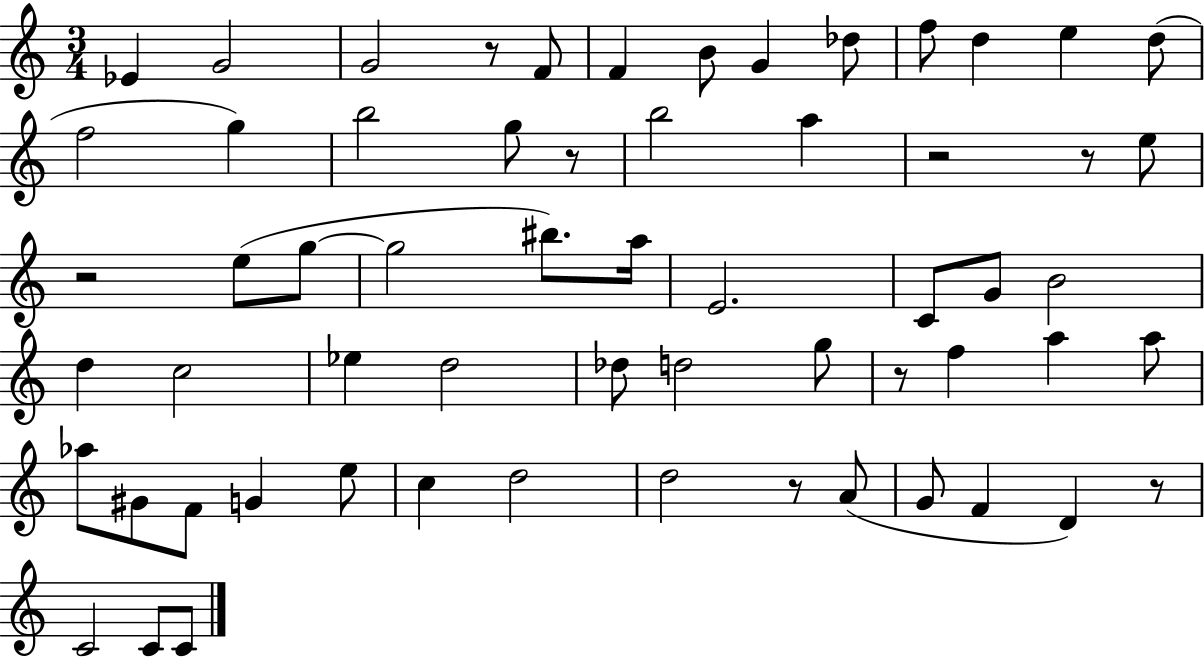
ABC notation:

X:1
T:
M:3/4
L:1/8
K:C
_E2 G4 | G4 z F | F2 B G2 _d | f d2 e2 (d |
f4 g2) | b4 g z | b4 a2 | z4 z e |
z4 (e g- | g4 ^b3/2) a/2 | E6 | C G B4 |
d2 c4 | _e2 d4 | _d =d4 g | z f2 a2 a |
_a ^G F =G2 e | c2 d4 | d4 z (A | G F2 D2) z |
C4 C C |]